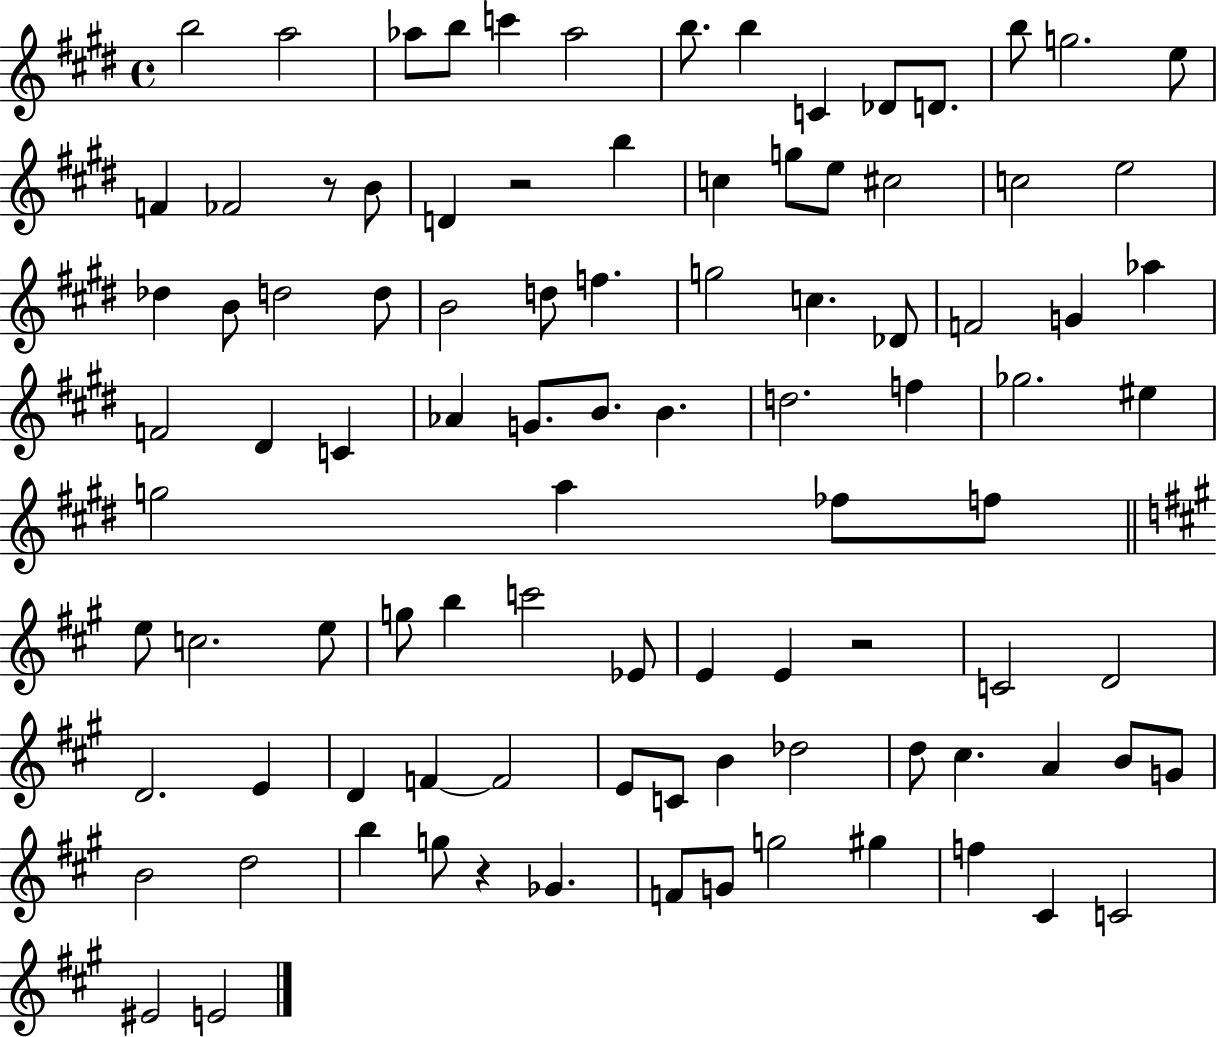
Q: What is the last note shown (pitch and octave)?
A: E4